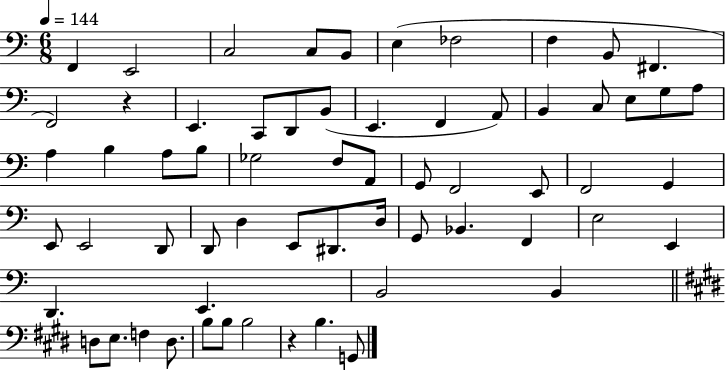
{
  \clef bass
  \numericTimeSignature
  \time 6/8
  \key c \major
  \tempo 4 = 144
  f,4 e,2 | c2 c8 b,8 | e4( fes2 | f4 b,8 fis,4. | \break f,2) r4 | e,4. c,8 d,8 b,8( | e,4. f,4 a,8) | b,4 c8 e8 g8 a8 | \break a4 b4 a8 b8 | ges2 f8 a,8 | g,8 f,2 e,8 | f,2 g,4 | \break e,8 e,2 d,8 | d,8 d4 e,8 dis,8. d16 | g,8 bes,4. f,4 | e2 e,4 | \break d,4. e,4. | b,2 b,4 | \bar "||" \break \key e \major d8 e8. f4 d8. | b8 b8 b2 | r4 b4. g,8 | \bar "|."
}